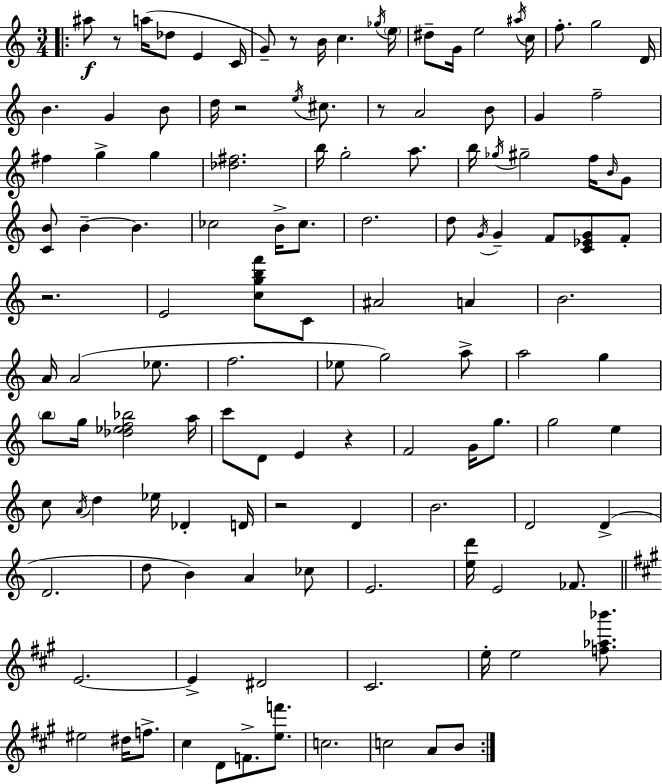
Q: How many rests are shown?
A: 7